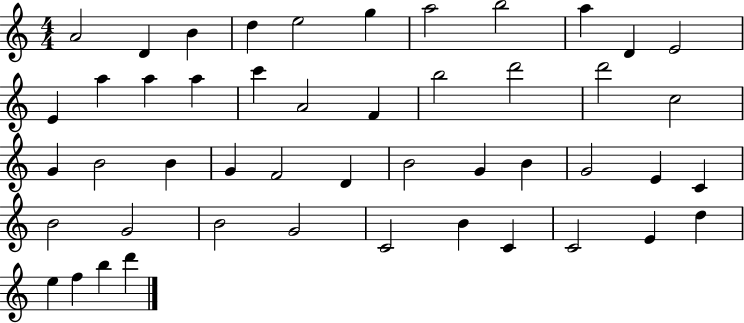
A4/h D4/q B4/q D5/q E5/h G5/q A5/h B5/h A5/q D4/q E4/h E4/q A5/q A5/q A5/q C6/q A4/h F4/q B5/h D6/h D6/h C5/h G4/q B4/h B4/q G4/q F4/h D4/q B4/h G4/q B4/q G4/h E4/q C4/q B4/h G4/h B4/h G4/h C4/h B4/q C4/q C4/h E4/q D5/q E5/q F5/q B5/q D6/q